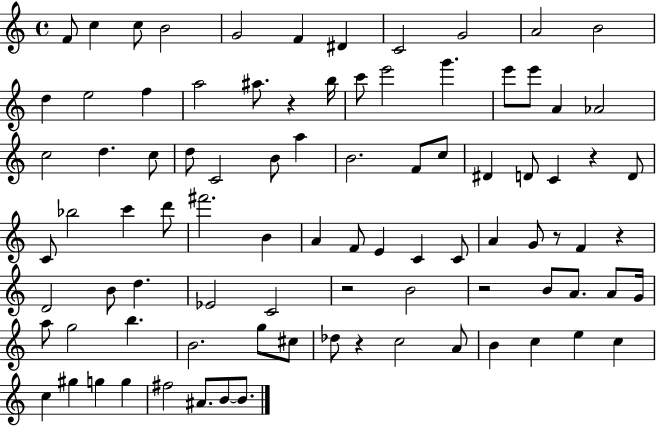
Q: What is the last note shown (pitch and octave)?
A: B4